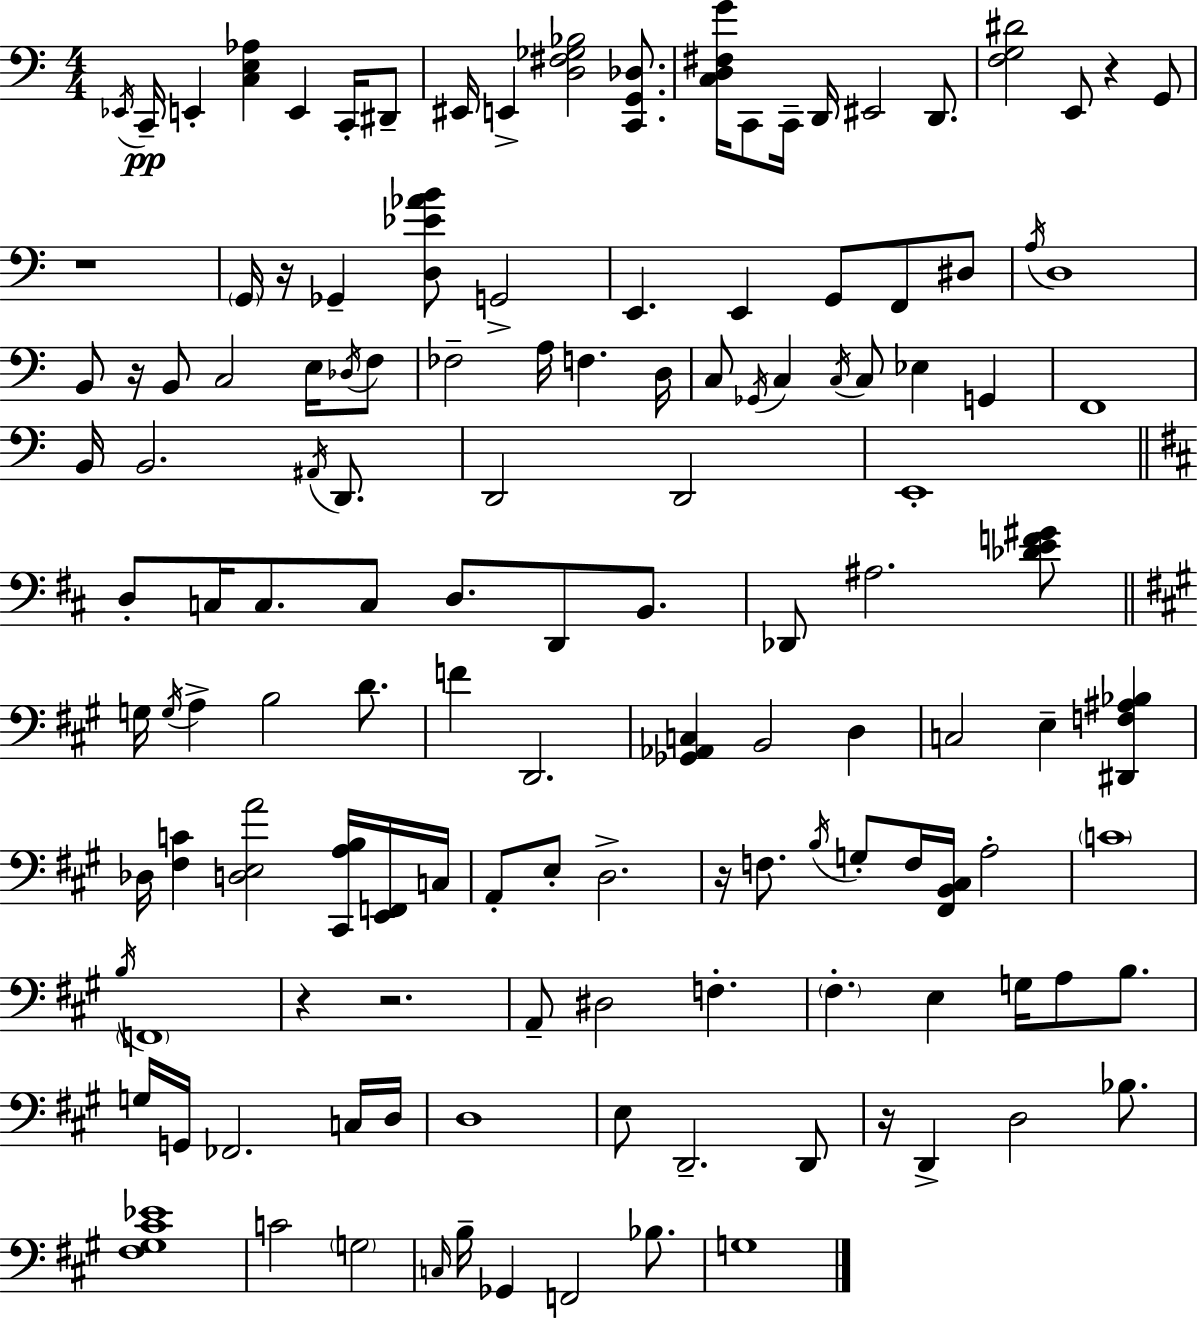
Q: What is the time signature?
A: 4/4